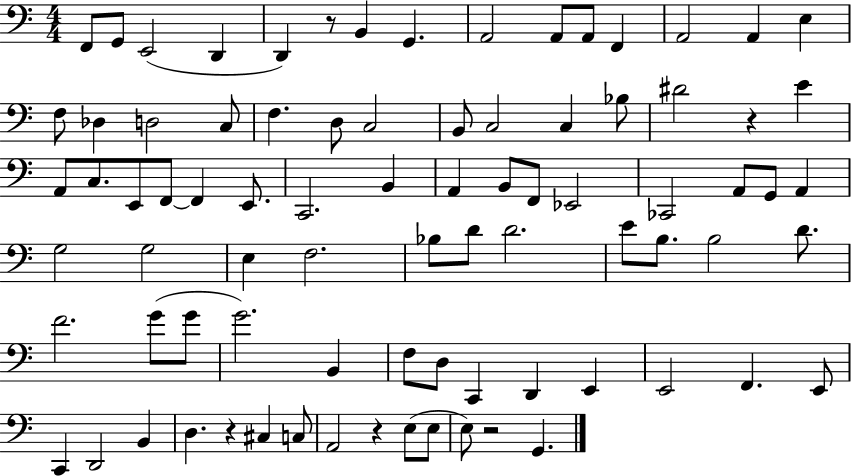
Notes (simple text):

F2/e G2/e E2/h D2/q D2/q R/e B2/q G2/q. A2/h A2/e A2/e F2/q A2/h A2/q E3/q F3/e Db3/q D3/h C3/e F3/q. D3/e C3/h B2/e C3/h C3/q Bb3/e D#4/h R/q E4/q A2/e C3/e. E2/e F2/e F2/q E2/e. C2/h. B2/q A2/q B2/e F2/e Eb2/h Cb2/h A2/e G2/e A2/q G3/h G3/h E3/q F3/h. Bb3/e D4/e D4/h. E4/e B3/e. B3/h D4/e. F4/h. G4/e G4/e G4/h. B2/q F3/e D3/e C2/q D2/q E2/q E2/h F2/q. E2/e C2/q D2/h B2/q D3/q. R/q C#3/q C3/e A2/h R/q E3/e E3/e E3/e R/h G2/q.